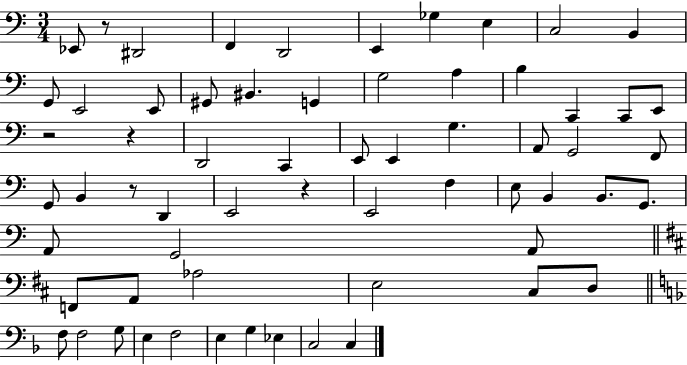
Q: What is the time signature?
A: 3/4